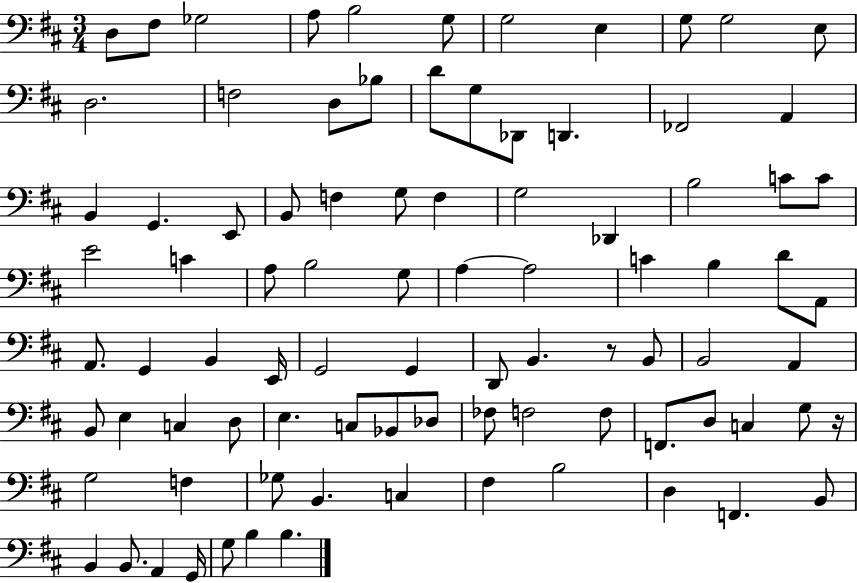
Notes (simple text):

D3/e F#3/e Gb3/h A3/e B3/h G3/e G3/h E3/q G3/e G3/h E3/e D3/h. F3/h D3/e Bb3/e D4/e G3/e Db2/e D2/q. Fb2/h A2/q B2/q G2/q. E2/e B2/e F3/q G3/e F3/q G3/h Db2/q B3/h C4/e C4/e E4/h C4/q A3/e B3/h G3/e A3/q A3/h C4/q B3/q D4/e A2/e A2/e. G2/q B2/q E2/s G2/h G2/q D2/e B2/q. R/e B2/e B2/h A2/q B2/e E3/q C3/q D3/e E3/q. C3/e Bb2/e Db3/e Fb3/e F3/h F3/e F2/e. D3/e C3/q G3/e R/s G3/h F3/q Gb3/e B2/q. C3/q F#3/q B3/h D3/q F2/q. B2/e B2/q B2/e. A2/q G2/s G3/e B3/q B3/q.